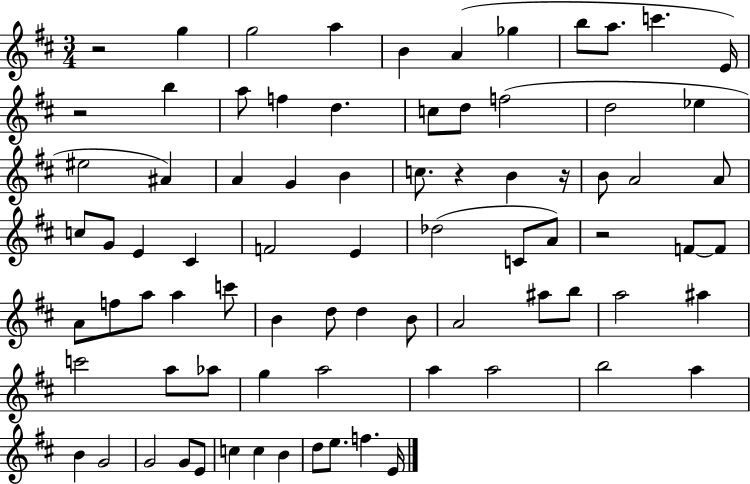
R/h G5/q G5/h A5/q B4/q A4/q Gb5/q B5/e A5/e. C6/q. E4/s R/h B5/q A5/e F5/q D5/q. C5/e D5/e F5/h D5/h Eb5/q E#5/h A#4/q A4/q G4/q B4/q C5/e. R/q B4/q R/s B4/e A4/h A4/e C5/e G4/e E4/q C#4/q F4/h E4/q Db5/h C4/e A4/e R/h F4/e F4/e A4/e F5/e A5/e A5/q C6/e B4/q D5/e D5/q B4/e A4/h A#5/e B5/e A5/h A#5/q C6/h A5/e Ab5/e G5/q A5/h A5/q A5/h B5/h A5/q B4/q G4/h G4/h G4/e E4/e C5/q C5/q B4/q D5/e E5/e. F5/q. E4/s